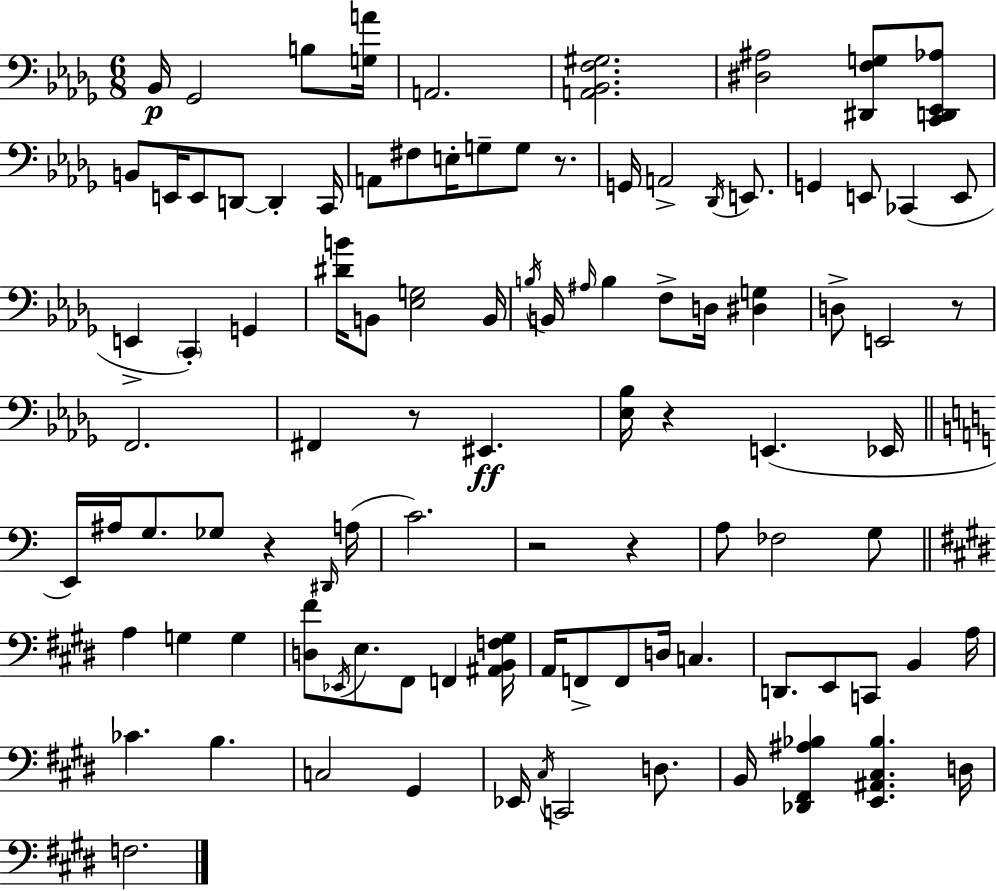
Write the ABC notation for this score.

X:1
T:
M:6/8
L:1/8
K:Bbm clef=bass
!p!B,,/2 G,,4 =B, [=G,=A]/2 | =A,,6 | [=A,,B,,F,^G,]6 | [^D,^A,]4 [^D,,F,=G,] [C,,=D,,E,,_A,] |
=B,, =E,,/2 =E,, =D,,- .=D,,2 C,,/2 | =A,, ^F, .=E,/2 !tenuto!=G, =G, z3/2 | =G,,/2 !accent!=A,,4 {/D,,/2} =E,,3/2 | =G,,2 =E,, (_C,,2 =E,, |
!accent!=E,,2 .C,,2) =G,,2 | [^D=B]/2 =B,, [E,=G,]4 =B,,/2 | {/=B,/2} =B,,/2 {^A,/2} =B,2 !accent!F, =D,/2 [^D,=G,]2 | !accent!=D, =E,,4 z |
F,,6 | ^F,,2 z !ff!^E,,3 | [E,B,]/2 z2 (=E,,3 _E,,/2 ||
K:C clef=bass
E,,/2) ^A,/2 G,3/2 _G, z2 {^D,,/2} (=A,/2 | C6) | z4 z2 | A, _F,4 G, ||
K:E clef=bass
A,2 =G,2 =G,2 | [=D,F] {/_E,,/2} =E,3/2 F,, =F,,2 [^A,,B,,=F,G,]/2 | A,,/2 !accent!=F,, =F,, =D,/2 =C,3 | =D,,3/2 E,, =C,, B,,2 A,/2 |
_C3 B,3 | =C,4 G,,2 | _E,,/2 {/C,/2} =C,,4 =D,3/2 | B,,/2 [_D,,F,,^A,_B,]2 [E,,^A,,C,_B,]3 =D,/2 |
=F,6 |]